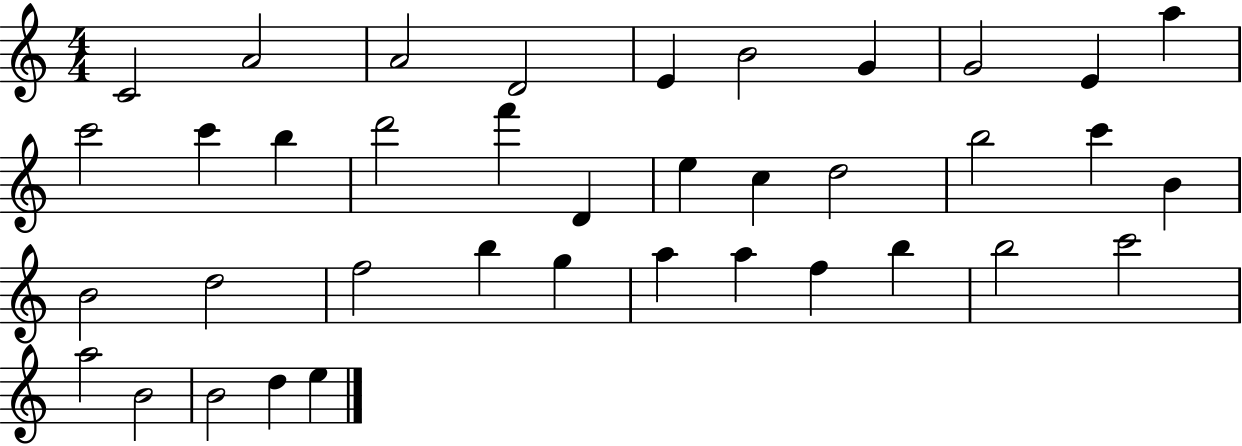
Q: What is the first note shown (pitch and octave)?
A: C4